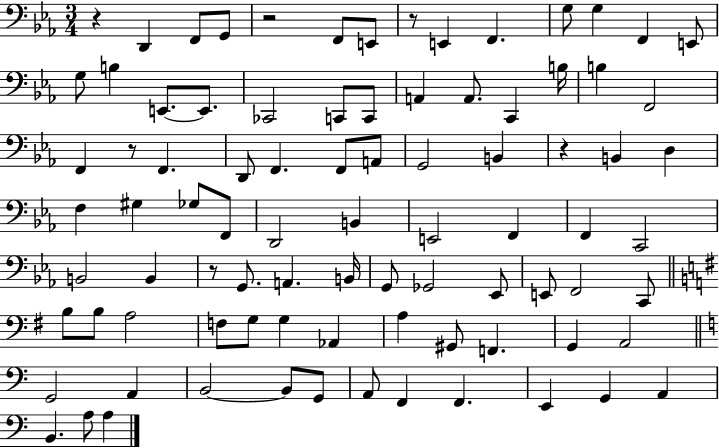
{
  \clef bass
  \numericTimeSignature
  \time 3/4
  \key ees \major
  r4 d,4 f,8 g,8 | r2 f,8 e,8 | r8 e,4 f,4. | g8 g4 f,4 e,8 | \break g8 b4 e,8.~ e,8. | ces,2 c,8 c,8 | a,4 a,8. c,4 b16 | b4 f,2 | \break f,4 r8 f,4. | d,8 f,4. f,8 a,8 | g,2 b,4 | r4 b,4 d4 | \break f4 gis4 ges8 f,8 | d,2 b,4 | e,2 f,4 | f,4 c,2 | \break b,2 b,4 | r8 g,8. a,4. b,16 | g,8 ges,2 ees,8 | e,8 f,2 c,8 | \break \bar "||" \break \key g \major b8 b8 a2 | f8 g8 g4 aes,4 | a4 gis,8 f,4. | g,4 a,2 | \break \bar "||" \break \key c \major g,2 a,4 | b,2~ b,8 g,8 | a,8 f,4 f,4. | e,4 g,4 a,4 | \break b,4. a8 a4 | \bar "|."
}